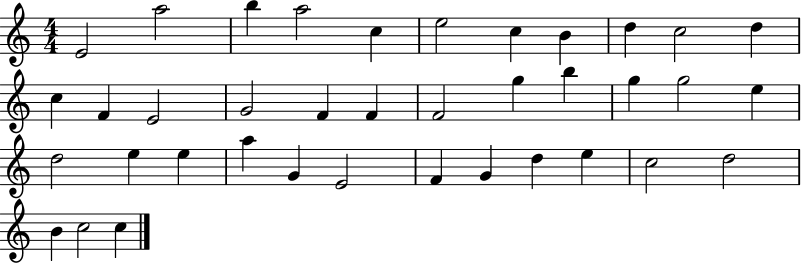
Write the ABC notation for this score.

X:1
T:
M:4/4
L:1/8
K:C
E4 a4 | b2 a4 c2 | e4 c2 B2 | d2 c4 d2 |
c2 F2 E4 | G4 F2 F2 | F4 g2 b2 | g2 g4 e2 |
d4 e2 e2 | a2 G2 E4 | F2 G2 d2 e2 | c4 d4 |
B2 c4 c2 |]